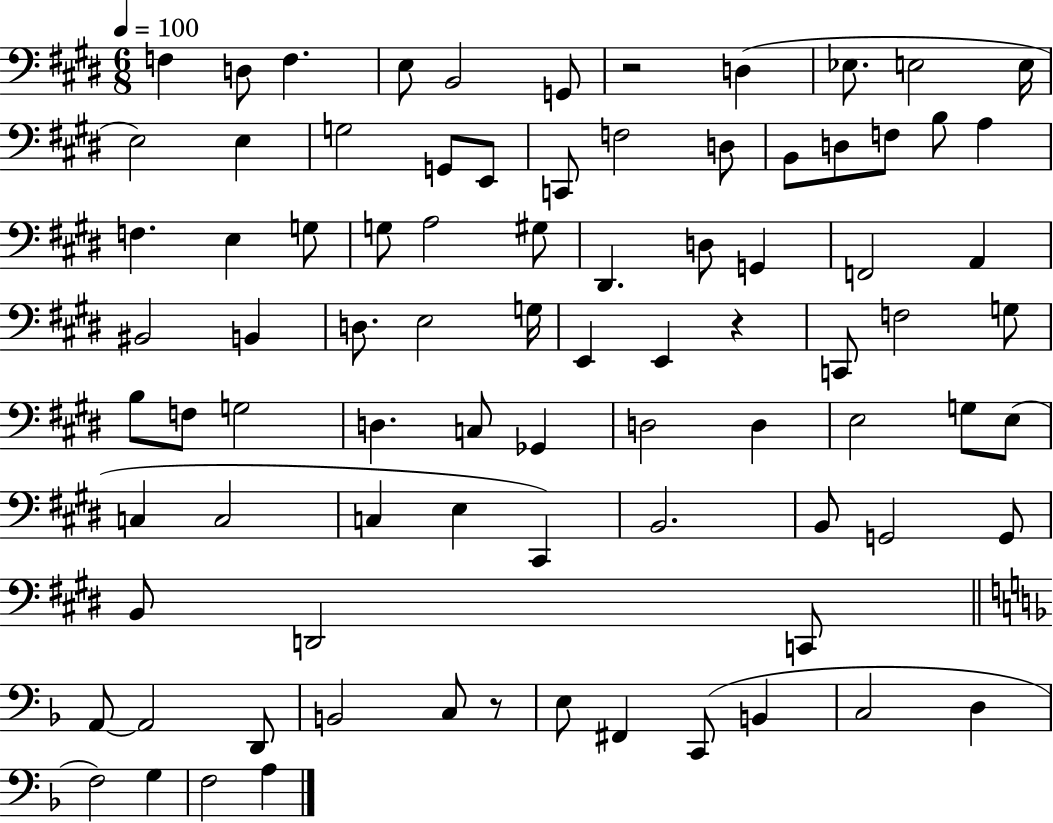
F3/q D3/e F3/q. E3/e B2/h G2/e R/h D3/q Eb3/e. E3/h E3/s E3/h E3/q G3/h G2/e E2/e C2/e F3/h D3/e B2/e D3/e F3/e B3/e A3/q F3/q. E3/q G3/e G3/e A3/h G#3/e D#2/q. D3/e G2/q F2/h A2/q B#2/h B2/q D3/e. E3/h G3/s E2/q E2/q R/q C2/e F3/h G3/e B3/e F3/e G3/h D3/q. C3/e Gb2/q D3/h D3/q E3/h G3/e E3/e C3/q C3/h C3/q E3/q C#2/q B2/h. B2/e G2/h G2/e B2/e D2/h C2/e A2/e A2/h D2/e B2/h C3/e R/e E3/e F#2/q C2/e B2/q C3/h D3/q F3/h G3/q F3/h A3/q